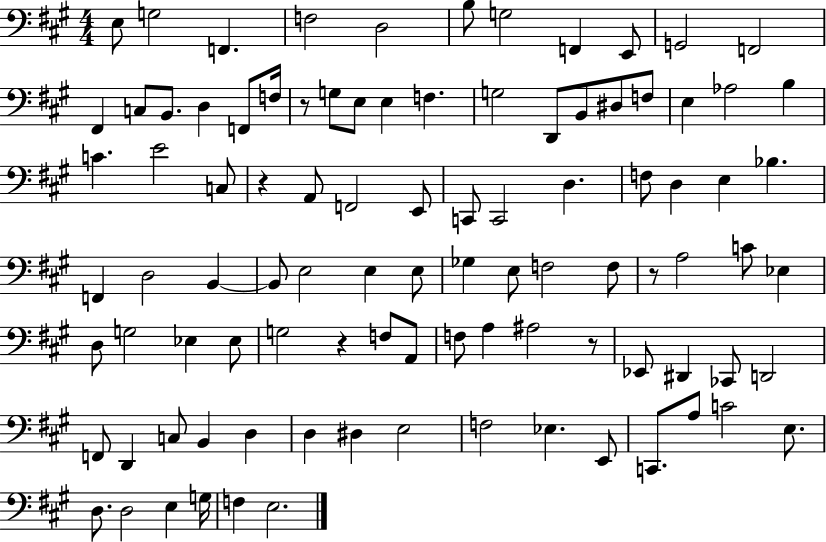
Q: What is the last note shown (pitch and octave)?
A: E3